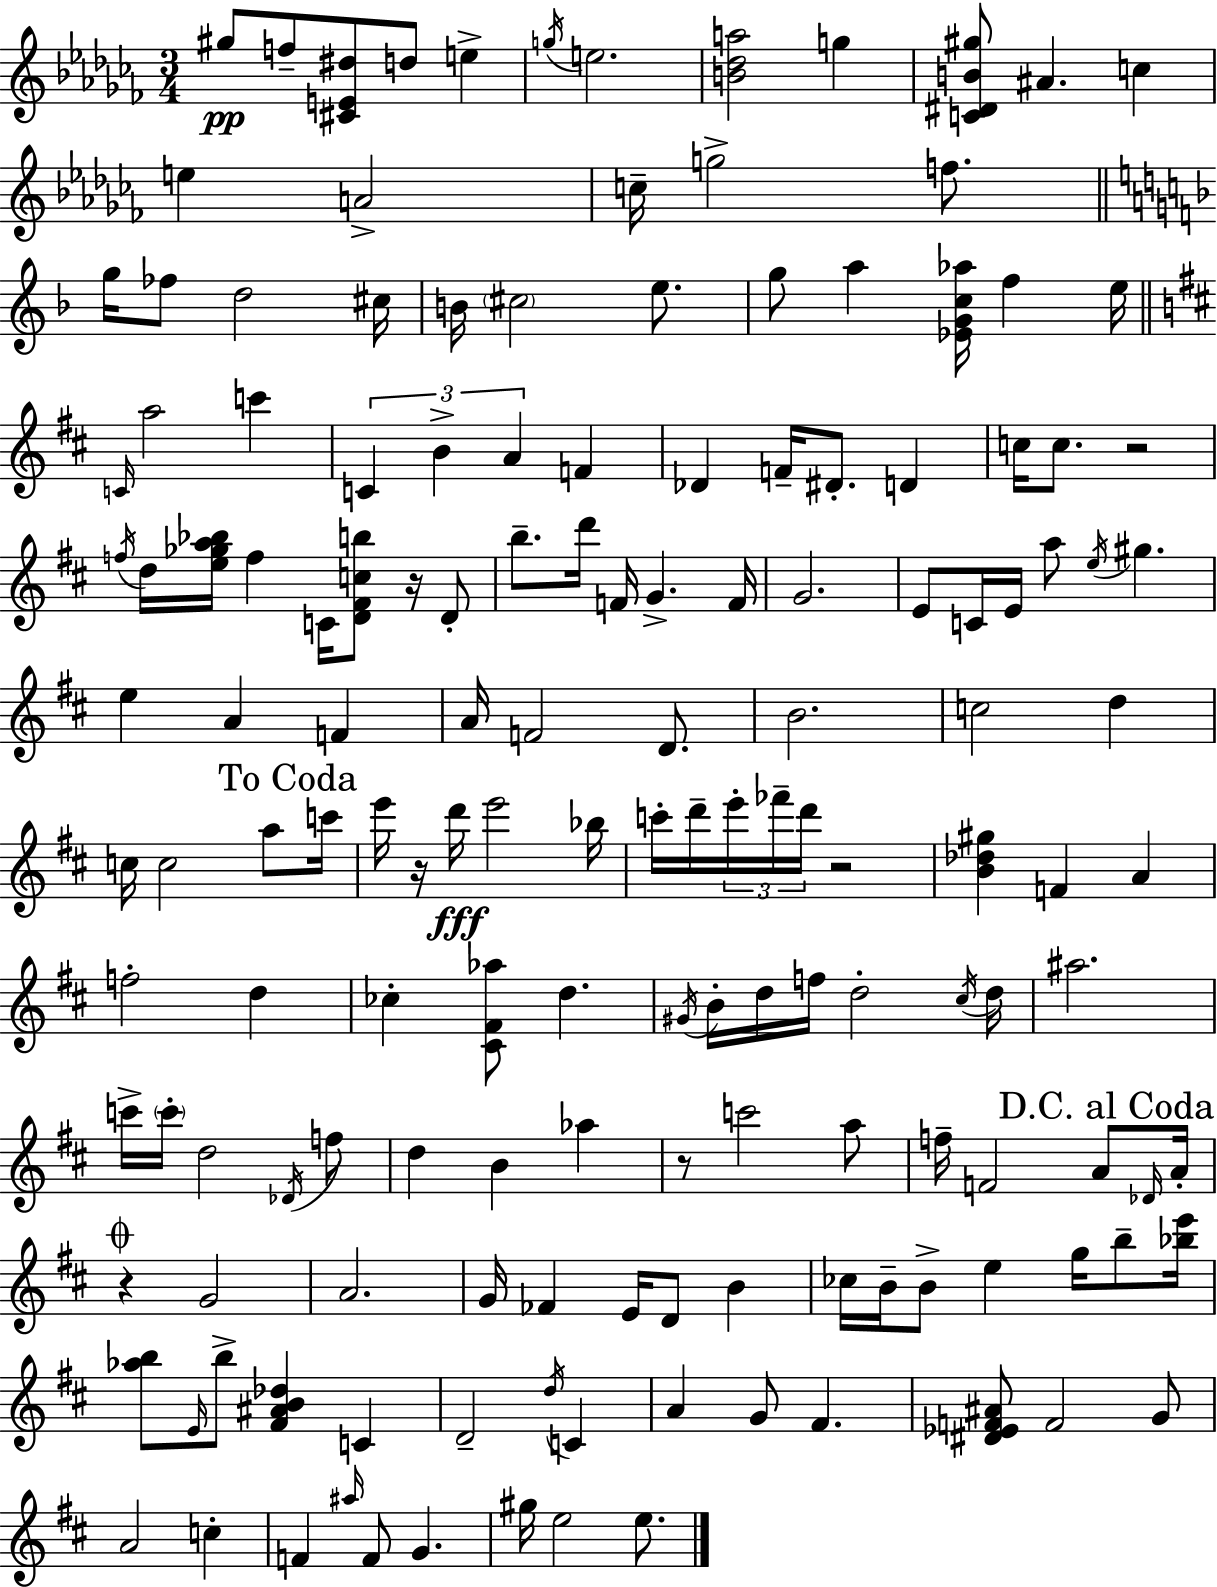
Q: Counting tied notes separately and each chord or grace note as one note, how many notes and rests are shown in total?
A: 157